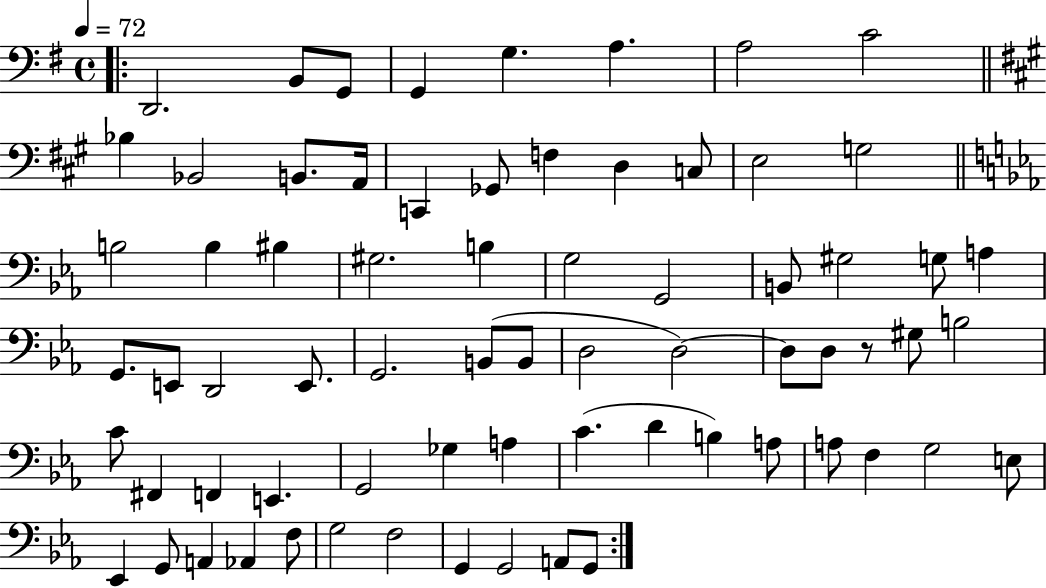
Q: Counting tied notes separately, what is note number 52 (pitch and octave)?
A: D4